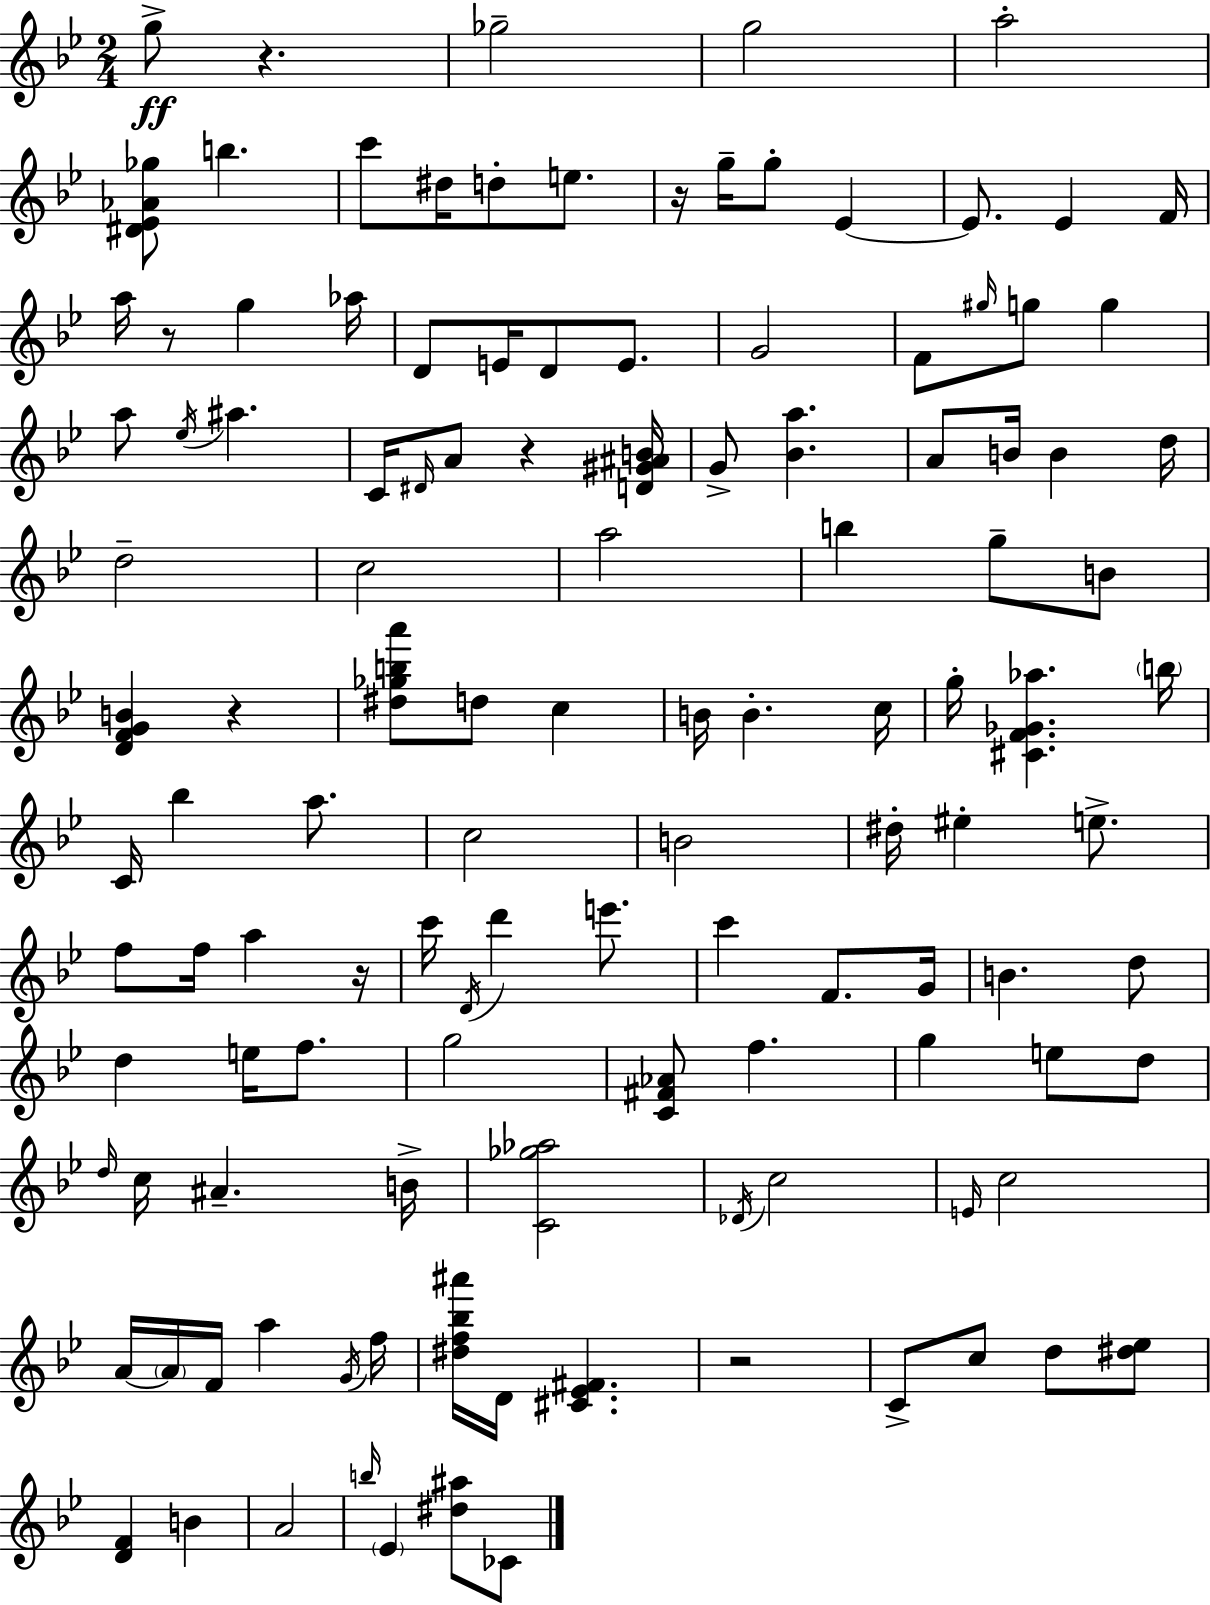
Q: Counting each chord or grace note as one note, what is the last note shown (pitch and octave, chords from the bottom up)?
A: Cb4